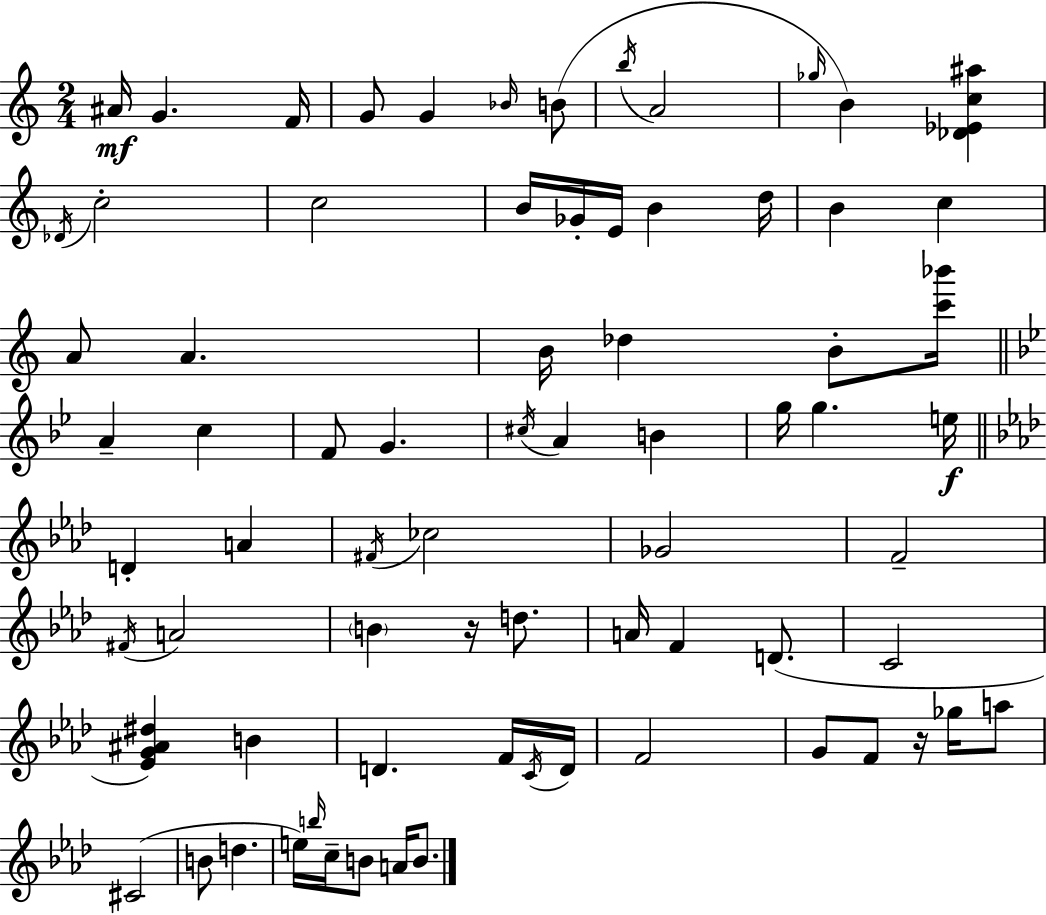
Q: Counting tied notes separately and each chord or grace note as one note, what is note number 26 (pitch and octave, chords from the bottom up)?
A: Db5